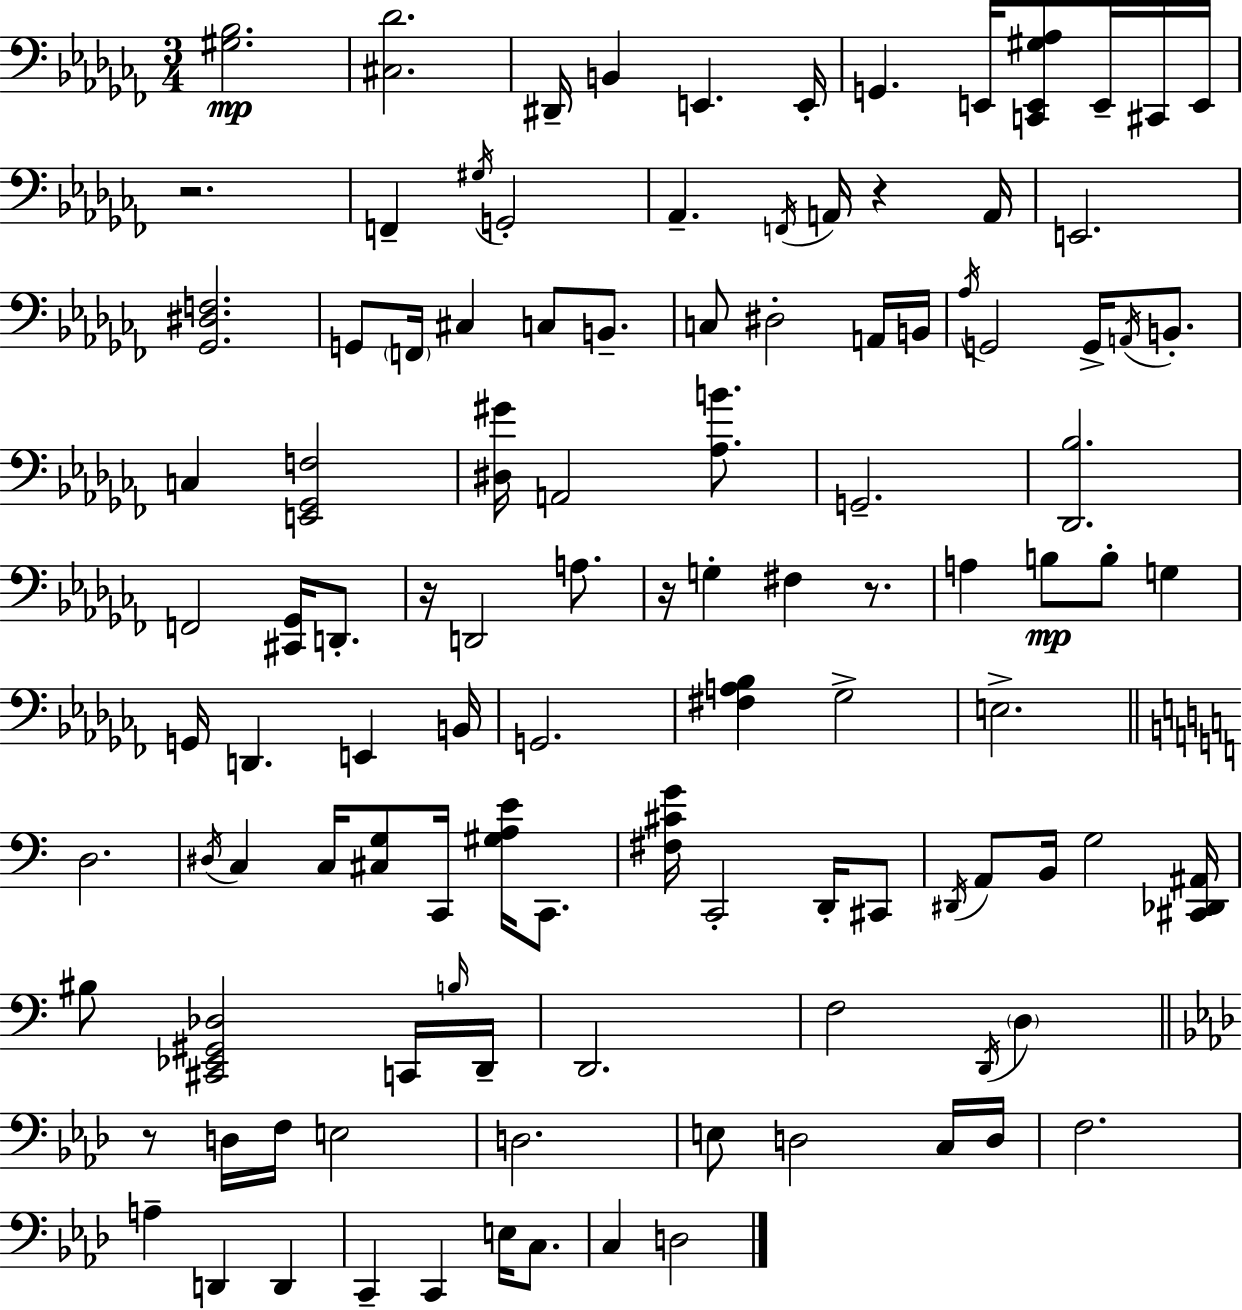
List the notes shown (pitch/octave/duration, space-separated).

[G#3,Bb3]/h. [C#3,Db4]/h. D#2/s B2/q E2/q. E2/s G2/q. E2/s [C2,E2,G#3,Ab3]/e E2/s C#2/s E2/s R/h. F2/q {G#3/s} G2/h Ab2/q. {F2/s} A2/s R/q A2/s E2/h. [Gb2,D#3,F3]/h. G2/e F2/s C#3/q C3/e B2/e. C3/e D#3/h A2/s B2/s {Ab3/s} G2/h G2/s {A2/s} B2/e. C3/q [E2,Gb2,F3]/h [D#3,G#4]/s A2/h [Ab3,B4]/e. G2/h. [Db2,Bb3]/h. F2/h [C#2,Gb2]/s D2/e. R/s D2/h A3/e. R/s G3/q F#3/q R/e. A3/q B3/e B3/e G3/q G2/s D2/q. E2/q B2/s G2/h. [F#3,A3,Bb3]/q Gb3/h E3/h. D3/h. {D#3/s} C3/q C3/s [C#3,G3]/e C2/s [G#3,A3,E4]/s C2/e. [F#3,C#4,G4]/s C2/h D2/s C#2/e {D#2/s} A2/e B2/s G3/h [C#2,Db2,A#2]/s B#3/e [C#2,Eb2,G#2,Db3]/h C2/s {B3/s} D2/s D2/h. F3/h {D2/s} D3/q R/e D3/s F3/s E3/h D3/h. E3/e D3/h C3/s D3/s F3/h. A3/q D2/q D2/q C2/q C2/q E3/s C3/e. C3/q D3/h